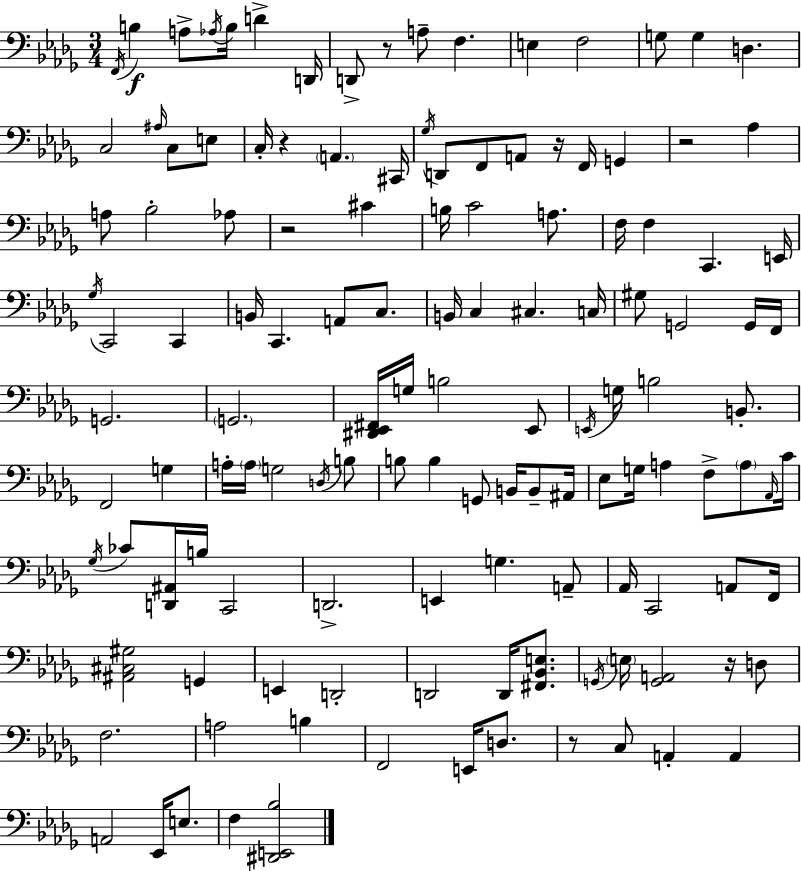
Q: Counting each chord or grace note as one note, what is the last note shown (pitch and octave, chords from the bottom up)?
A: [D#2,E2,Bb3]